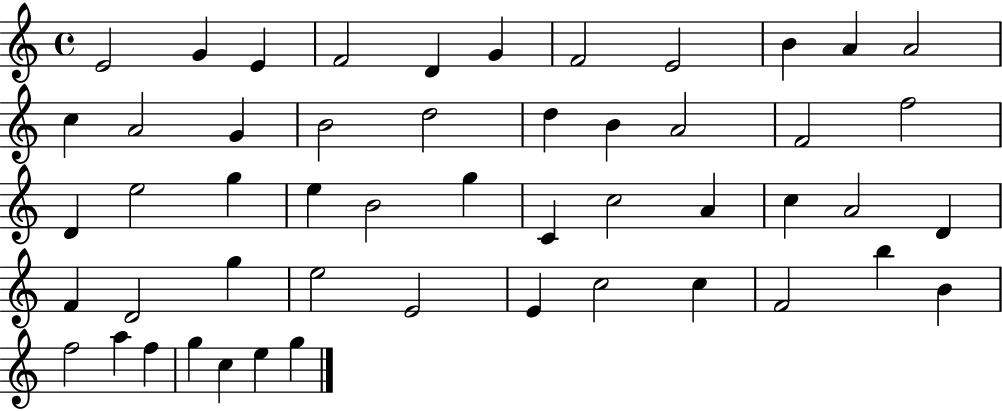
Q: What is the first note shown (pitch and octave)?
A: E4